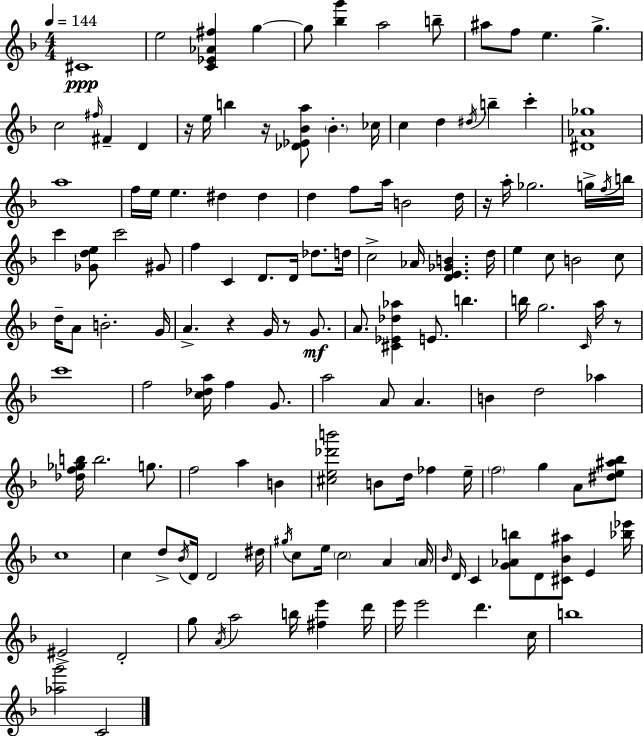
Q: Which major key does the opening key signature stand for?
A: F major